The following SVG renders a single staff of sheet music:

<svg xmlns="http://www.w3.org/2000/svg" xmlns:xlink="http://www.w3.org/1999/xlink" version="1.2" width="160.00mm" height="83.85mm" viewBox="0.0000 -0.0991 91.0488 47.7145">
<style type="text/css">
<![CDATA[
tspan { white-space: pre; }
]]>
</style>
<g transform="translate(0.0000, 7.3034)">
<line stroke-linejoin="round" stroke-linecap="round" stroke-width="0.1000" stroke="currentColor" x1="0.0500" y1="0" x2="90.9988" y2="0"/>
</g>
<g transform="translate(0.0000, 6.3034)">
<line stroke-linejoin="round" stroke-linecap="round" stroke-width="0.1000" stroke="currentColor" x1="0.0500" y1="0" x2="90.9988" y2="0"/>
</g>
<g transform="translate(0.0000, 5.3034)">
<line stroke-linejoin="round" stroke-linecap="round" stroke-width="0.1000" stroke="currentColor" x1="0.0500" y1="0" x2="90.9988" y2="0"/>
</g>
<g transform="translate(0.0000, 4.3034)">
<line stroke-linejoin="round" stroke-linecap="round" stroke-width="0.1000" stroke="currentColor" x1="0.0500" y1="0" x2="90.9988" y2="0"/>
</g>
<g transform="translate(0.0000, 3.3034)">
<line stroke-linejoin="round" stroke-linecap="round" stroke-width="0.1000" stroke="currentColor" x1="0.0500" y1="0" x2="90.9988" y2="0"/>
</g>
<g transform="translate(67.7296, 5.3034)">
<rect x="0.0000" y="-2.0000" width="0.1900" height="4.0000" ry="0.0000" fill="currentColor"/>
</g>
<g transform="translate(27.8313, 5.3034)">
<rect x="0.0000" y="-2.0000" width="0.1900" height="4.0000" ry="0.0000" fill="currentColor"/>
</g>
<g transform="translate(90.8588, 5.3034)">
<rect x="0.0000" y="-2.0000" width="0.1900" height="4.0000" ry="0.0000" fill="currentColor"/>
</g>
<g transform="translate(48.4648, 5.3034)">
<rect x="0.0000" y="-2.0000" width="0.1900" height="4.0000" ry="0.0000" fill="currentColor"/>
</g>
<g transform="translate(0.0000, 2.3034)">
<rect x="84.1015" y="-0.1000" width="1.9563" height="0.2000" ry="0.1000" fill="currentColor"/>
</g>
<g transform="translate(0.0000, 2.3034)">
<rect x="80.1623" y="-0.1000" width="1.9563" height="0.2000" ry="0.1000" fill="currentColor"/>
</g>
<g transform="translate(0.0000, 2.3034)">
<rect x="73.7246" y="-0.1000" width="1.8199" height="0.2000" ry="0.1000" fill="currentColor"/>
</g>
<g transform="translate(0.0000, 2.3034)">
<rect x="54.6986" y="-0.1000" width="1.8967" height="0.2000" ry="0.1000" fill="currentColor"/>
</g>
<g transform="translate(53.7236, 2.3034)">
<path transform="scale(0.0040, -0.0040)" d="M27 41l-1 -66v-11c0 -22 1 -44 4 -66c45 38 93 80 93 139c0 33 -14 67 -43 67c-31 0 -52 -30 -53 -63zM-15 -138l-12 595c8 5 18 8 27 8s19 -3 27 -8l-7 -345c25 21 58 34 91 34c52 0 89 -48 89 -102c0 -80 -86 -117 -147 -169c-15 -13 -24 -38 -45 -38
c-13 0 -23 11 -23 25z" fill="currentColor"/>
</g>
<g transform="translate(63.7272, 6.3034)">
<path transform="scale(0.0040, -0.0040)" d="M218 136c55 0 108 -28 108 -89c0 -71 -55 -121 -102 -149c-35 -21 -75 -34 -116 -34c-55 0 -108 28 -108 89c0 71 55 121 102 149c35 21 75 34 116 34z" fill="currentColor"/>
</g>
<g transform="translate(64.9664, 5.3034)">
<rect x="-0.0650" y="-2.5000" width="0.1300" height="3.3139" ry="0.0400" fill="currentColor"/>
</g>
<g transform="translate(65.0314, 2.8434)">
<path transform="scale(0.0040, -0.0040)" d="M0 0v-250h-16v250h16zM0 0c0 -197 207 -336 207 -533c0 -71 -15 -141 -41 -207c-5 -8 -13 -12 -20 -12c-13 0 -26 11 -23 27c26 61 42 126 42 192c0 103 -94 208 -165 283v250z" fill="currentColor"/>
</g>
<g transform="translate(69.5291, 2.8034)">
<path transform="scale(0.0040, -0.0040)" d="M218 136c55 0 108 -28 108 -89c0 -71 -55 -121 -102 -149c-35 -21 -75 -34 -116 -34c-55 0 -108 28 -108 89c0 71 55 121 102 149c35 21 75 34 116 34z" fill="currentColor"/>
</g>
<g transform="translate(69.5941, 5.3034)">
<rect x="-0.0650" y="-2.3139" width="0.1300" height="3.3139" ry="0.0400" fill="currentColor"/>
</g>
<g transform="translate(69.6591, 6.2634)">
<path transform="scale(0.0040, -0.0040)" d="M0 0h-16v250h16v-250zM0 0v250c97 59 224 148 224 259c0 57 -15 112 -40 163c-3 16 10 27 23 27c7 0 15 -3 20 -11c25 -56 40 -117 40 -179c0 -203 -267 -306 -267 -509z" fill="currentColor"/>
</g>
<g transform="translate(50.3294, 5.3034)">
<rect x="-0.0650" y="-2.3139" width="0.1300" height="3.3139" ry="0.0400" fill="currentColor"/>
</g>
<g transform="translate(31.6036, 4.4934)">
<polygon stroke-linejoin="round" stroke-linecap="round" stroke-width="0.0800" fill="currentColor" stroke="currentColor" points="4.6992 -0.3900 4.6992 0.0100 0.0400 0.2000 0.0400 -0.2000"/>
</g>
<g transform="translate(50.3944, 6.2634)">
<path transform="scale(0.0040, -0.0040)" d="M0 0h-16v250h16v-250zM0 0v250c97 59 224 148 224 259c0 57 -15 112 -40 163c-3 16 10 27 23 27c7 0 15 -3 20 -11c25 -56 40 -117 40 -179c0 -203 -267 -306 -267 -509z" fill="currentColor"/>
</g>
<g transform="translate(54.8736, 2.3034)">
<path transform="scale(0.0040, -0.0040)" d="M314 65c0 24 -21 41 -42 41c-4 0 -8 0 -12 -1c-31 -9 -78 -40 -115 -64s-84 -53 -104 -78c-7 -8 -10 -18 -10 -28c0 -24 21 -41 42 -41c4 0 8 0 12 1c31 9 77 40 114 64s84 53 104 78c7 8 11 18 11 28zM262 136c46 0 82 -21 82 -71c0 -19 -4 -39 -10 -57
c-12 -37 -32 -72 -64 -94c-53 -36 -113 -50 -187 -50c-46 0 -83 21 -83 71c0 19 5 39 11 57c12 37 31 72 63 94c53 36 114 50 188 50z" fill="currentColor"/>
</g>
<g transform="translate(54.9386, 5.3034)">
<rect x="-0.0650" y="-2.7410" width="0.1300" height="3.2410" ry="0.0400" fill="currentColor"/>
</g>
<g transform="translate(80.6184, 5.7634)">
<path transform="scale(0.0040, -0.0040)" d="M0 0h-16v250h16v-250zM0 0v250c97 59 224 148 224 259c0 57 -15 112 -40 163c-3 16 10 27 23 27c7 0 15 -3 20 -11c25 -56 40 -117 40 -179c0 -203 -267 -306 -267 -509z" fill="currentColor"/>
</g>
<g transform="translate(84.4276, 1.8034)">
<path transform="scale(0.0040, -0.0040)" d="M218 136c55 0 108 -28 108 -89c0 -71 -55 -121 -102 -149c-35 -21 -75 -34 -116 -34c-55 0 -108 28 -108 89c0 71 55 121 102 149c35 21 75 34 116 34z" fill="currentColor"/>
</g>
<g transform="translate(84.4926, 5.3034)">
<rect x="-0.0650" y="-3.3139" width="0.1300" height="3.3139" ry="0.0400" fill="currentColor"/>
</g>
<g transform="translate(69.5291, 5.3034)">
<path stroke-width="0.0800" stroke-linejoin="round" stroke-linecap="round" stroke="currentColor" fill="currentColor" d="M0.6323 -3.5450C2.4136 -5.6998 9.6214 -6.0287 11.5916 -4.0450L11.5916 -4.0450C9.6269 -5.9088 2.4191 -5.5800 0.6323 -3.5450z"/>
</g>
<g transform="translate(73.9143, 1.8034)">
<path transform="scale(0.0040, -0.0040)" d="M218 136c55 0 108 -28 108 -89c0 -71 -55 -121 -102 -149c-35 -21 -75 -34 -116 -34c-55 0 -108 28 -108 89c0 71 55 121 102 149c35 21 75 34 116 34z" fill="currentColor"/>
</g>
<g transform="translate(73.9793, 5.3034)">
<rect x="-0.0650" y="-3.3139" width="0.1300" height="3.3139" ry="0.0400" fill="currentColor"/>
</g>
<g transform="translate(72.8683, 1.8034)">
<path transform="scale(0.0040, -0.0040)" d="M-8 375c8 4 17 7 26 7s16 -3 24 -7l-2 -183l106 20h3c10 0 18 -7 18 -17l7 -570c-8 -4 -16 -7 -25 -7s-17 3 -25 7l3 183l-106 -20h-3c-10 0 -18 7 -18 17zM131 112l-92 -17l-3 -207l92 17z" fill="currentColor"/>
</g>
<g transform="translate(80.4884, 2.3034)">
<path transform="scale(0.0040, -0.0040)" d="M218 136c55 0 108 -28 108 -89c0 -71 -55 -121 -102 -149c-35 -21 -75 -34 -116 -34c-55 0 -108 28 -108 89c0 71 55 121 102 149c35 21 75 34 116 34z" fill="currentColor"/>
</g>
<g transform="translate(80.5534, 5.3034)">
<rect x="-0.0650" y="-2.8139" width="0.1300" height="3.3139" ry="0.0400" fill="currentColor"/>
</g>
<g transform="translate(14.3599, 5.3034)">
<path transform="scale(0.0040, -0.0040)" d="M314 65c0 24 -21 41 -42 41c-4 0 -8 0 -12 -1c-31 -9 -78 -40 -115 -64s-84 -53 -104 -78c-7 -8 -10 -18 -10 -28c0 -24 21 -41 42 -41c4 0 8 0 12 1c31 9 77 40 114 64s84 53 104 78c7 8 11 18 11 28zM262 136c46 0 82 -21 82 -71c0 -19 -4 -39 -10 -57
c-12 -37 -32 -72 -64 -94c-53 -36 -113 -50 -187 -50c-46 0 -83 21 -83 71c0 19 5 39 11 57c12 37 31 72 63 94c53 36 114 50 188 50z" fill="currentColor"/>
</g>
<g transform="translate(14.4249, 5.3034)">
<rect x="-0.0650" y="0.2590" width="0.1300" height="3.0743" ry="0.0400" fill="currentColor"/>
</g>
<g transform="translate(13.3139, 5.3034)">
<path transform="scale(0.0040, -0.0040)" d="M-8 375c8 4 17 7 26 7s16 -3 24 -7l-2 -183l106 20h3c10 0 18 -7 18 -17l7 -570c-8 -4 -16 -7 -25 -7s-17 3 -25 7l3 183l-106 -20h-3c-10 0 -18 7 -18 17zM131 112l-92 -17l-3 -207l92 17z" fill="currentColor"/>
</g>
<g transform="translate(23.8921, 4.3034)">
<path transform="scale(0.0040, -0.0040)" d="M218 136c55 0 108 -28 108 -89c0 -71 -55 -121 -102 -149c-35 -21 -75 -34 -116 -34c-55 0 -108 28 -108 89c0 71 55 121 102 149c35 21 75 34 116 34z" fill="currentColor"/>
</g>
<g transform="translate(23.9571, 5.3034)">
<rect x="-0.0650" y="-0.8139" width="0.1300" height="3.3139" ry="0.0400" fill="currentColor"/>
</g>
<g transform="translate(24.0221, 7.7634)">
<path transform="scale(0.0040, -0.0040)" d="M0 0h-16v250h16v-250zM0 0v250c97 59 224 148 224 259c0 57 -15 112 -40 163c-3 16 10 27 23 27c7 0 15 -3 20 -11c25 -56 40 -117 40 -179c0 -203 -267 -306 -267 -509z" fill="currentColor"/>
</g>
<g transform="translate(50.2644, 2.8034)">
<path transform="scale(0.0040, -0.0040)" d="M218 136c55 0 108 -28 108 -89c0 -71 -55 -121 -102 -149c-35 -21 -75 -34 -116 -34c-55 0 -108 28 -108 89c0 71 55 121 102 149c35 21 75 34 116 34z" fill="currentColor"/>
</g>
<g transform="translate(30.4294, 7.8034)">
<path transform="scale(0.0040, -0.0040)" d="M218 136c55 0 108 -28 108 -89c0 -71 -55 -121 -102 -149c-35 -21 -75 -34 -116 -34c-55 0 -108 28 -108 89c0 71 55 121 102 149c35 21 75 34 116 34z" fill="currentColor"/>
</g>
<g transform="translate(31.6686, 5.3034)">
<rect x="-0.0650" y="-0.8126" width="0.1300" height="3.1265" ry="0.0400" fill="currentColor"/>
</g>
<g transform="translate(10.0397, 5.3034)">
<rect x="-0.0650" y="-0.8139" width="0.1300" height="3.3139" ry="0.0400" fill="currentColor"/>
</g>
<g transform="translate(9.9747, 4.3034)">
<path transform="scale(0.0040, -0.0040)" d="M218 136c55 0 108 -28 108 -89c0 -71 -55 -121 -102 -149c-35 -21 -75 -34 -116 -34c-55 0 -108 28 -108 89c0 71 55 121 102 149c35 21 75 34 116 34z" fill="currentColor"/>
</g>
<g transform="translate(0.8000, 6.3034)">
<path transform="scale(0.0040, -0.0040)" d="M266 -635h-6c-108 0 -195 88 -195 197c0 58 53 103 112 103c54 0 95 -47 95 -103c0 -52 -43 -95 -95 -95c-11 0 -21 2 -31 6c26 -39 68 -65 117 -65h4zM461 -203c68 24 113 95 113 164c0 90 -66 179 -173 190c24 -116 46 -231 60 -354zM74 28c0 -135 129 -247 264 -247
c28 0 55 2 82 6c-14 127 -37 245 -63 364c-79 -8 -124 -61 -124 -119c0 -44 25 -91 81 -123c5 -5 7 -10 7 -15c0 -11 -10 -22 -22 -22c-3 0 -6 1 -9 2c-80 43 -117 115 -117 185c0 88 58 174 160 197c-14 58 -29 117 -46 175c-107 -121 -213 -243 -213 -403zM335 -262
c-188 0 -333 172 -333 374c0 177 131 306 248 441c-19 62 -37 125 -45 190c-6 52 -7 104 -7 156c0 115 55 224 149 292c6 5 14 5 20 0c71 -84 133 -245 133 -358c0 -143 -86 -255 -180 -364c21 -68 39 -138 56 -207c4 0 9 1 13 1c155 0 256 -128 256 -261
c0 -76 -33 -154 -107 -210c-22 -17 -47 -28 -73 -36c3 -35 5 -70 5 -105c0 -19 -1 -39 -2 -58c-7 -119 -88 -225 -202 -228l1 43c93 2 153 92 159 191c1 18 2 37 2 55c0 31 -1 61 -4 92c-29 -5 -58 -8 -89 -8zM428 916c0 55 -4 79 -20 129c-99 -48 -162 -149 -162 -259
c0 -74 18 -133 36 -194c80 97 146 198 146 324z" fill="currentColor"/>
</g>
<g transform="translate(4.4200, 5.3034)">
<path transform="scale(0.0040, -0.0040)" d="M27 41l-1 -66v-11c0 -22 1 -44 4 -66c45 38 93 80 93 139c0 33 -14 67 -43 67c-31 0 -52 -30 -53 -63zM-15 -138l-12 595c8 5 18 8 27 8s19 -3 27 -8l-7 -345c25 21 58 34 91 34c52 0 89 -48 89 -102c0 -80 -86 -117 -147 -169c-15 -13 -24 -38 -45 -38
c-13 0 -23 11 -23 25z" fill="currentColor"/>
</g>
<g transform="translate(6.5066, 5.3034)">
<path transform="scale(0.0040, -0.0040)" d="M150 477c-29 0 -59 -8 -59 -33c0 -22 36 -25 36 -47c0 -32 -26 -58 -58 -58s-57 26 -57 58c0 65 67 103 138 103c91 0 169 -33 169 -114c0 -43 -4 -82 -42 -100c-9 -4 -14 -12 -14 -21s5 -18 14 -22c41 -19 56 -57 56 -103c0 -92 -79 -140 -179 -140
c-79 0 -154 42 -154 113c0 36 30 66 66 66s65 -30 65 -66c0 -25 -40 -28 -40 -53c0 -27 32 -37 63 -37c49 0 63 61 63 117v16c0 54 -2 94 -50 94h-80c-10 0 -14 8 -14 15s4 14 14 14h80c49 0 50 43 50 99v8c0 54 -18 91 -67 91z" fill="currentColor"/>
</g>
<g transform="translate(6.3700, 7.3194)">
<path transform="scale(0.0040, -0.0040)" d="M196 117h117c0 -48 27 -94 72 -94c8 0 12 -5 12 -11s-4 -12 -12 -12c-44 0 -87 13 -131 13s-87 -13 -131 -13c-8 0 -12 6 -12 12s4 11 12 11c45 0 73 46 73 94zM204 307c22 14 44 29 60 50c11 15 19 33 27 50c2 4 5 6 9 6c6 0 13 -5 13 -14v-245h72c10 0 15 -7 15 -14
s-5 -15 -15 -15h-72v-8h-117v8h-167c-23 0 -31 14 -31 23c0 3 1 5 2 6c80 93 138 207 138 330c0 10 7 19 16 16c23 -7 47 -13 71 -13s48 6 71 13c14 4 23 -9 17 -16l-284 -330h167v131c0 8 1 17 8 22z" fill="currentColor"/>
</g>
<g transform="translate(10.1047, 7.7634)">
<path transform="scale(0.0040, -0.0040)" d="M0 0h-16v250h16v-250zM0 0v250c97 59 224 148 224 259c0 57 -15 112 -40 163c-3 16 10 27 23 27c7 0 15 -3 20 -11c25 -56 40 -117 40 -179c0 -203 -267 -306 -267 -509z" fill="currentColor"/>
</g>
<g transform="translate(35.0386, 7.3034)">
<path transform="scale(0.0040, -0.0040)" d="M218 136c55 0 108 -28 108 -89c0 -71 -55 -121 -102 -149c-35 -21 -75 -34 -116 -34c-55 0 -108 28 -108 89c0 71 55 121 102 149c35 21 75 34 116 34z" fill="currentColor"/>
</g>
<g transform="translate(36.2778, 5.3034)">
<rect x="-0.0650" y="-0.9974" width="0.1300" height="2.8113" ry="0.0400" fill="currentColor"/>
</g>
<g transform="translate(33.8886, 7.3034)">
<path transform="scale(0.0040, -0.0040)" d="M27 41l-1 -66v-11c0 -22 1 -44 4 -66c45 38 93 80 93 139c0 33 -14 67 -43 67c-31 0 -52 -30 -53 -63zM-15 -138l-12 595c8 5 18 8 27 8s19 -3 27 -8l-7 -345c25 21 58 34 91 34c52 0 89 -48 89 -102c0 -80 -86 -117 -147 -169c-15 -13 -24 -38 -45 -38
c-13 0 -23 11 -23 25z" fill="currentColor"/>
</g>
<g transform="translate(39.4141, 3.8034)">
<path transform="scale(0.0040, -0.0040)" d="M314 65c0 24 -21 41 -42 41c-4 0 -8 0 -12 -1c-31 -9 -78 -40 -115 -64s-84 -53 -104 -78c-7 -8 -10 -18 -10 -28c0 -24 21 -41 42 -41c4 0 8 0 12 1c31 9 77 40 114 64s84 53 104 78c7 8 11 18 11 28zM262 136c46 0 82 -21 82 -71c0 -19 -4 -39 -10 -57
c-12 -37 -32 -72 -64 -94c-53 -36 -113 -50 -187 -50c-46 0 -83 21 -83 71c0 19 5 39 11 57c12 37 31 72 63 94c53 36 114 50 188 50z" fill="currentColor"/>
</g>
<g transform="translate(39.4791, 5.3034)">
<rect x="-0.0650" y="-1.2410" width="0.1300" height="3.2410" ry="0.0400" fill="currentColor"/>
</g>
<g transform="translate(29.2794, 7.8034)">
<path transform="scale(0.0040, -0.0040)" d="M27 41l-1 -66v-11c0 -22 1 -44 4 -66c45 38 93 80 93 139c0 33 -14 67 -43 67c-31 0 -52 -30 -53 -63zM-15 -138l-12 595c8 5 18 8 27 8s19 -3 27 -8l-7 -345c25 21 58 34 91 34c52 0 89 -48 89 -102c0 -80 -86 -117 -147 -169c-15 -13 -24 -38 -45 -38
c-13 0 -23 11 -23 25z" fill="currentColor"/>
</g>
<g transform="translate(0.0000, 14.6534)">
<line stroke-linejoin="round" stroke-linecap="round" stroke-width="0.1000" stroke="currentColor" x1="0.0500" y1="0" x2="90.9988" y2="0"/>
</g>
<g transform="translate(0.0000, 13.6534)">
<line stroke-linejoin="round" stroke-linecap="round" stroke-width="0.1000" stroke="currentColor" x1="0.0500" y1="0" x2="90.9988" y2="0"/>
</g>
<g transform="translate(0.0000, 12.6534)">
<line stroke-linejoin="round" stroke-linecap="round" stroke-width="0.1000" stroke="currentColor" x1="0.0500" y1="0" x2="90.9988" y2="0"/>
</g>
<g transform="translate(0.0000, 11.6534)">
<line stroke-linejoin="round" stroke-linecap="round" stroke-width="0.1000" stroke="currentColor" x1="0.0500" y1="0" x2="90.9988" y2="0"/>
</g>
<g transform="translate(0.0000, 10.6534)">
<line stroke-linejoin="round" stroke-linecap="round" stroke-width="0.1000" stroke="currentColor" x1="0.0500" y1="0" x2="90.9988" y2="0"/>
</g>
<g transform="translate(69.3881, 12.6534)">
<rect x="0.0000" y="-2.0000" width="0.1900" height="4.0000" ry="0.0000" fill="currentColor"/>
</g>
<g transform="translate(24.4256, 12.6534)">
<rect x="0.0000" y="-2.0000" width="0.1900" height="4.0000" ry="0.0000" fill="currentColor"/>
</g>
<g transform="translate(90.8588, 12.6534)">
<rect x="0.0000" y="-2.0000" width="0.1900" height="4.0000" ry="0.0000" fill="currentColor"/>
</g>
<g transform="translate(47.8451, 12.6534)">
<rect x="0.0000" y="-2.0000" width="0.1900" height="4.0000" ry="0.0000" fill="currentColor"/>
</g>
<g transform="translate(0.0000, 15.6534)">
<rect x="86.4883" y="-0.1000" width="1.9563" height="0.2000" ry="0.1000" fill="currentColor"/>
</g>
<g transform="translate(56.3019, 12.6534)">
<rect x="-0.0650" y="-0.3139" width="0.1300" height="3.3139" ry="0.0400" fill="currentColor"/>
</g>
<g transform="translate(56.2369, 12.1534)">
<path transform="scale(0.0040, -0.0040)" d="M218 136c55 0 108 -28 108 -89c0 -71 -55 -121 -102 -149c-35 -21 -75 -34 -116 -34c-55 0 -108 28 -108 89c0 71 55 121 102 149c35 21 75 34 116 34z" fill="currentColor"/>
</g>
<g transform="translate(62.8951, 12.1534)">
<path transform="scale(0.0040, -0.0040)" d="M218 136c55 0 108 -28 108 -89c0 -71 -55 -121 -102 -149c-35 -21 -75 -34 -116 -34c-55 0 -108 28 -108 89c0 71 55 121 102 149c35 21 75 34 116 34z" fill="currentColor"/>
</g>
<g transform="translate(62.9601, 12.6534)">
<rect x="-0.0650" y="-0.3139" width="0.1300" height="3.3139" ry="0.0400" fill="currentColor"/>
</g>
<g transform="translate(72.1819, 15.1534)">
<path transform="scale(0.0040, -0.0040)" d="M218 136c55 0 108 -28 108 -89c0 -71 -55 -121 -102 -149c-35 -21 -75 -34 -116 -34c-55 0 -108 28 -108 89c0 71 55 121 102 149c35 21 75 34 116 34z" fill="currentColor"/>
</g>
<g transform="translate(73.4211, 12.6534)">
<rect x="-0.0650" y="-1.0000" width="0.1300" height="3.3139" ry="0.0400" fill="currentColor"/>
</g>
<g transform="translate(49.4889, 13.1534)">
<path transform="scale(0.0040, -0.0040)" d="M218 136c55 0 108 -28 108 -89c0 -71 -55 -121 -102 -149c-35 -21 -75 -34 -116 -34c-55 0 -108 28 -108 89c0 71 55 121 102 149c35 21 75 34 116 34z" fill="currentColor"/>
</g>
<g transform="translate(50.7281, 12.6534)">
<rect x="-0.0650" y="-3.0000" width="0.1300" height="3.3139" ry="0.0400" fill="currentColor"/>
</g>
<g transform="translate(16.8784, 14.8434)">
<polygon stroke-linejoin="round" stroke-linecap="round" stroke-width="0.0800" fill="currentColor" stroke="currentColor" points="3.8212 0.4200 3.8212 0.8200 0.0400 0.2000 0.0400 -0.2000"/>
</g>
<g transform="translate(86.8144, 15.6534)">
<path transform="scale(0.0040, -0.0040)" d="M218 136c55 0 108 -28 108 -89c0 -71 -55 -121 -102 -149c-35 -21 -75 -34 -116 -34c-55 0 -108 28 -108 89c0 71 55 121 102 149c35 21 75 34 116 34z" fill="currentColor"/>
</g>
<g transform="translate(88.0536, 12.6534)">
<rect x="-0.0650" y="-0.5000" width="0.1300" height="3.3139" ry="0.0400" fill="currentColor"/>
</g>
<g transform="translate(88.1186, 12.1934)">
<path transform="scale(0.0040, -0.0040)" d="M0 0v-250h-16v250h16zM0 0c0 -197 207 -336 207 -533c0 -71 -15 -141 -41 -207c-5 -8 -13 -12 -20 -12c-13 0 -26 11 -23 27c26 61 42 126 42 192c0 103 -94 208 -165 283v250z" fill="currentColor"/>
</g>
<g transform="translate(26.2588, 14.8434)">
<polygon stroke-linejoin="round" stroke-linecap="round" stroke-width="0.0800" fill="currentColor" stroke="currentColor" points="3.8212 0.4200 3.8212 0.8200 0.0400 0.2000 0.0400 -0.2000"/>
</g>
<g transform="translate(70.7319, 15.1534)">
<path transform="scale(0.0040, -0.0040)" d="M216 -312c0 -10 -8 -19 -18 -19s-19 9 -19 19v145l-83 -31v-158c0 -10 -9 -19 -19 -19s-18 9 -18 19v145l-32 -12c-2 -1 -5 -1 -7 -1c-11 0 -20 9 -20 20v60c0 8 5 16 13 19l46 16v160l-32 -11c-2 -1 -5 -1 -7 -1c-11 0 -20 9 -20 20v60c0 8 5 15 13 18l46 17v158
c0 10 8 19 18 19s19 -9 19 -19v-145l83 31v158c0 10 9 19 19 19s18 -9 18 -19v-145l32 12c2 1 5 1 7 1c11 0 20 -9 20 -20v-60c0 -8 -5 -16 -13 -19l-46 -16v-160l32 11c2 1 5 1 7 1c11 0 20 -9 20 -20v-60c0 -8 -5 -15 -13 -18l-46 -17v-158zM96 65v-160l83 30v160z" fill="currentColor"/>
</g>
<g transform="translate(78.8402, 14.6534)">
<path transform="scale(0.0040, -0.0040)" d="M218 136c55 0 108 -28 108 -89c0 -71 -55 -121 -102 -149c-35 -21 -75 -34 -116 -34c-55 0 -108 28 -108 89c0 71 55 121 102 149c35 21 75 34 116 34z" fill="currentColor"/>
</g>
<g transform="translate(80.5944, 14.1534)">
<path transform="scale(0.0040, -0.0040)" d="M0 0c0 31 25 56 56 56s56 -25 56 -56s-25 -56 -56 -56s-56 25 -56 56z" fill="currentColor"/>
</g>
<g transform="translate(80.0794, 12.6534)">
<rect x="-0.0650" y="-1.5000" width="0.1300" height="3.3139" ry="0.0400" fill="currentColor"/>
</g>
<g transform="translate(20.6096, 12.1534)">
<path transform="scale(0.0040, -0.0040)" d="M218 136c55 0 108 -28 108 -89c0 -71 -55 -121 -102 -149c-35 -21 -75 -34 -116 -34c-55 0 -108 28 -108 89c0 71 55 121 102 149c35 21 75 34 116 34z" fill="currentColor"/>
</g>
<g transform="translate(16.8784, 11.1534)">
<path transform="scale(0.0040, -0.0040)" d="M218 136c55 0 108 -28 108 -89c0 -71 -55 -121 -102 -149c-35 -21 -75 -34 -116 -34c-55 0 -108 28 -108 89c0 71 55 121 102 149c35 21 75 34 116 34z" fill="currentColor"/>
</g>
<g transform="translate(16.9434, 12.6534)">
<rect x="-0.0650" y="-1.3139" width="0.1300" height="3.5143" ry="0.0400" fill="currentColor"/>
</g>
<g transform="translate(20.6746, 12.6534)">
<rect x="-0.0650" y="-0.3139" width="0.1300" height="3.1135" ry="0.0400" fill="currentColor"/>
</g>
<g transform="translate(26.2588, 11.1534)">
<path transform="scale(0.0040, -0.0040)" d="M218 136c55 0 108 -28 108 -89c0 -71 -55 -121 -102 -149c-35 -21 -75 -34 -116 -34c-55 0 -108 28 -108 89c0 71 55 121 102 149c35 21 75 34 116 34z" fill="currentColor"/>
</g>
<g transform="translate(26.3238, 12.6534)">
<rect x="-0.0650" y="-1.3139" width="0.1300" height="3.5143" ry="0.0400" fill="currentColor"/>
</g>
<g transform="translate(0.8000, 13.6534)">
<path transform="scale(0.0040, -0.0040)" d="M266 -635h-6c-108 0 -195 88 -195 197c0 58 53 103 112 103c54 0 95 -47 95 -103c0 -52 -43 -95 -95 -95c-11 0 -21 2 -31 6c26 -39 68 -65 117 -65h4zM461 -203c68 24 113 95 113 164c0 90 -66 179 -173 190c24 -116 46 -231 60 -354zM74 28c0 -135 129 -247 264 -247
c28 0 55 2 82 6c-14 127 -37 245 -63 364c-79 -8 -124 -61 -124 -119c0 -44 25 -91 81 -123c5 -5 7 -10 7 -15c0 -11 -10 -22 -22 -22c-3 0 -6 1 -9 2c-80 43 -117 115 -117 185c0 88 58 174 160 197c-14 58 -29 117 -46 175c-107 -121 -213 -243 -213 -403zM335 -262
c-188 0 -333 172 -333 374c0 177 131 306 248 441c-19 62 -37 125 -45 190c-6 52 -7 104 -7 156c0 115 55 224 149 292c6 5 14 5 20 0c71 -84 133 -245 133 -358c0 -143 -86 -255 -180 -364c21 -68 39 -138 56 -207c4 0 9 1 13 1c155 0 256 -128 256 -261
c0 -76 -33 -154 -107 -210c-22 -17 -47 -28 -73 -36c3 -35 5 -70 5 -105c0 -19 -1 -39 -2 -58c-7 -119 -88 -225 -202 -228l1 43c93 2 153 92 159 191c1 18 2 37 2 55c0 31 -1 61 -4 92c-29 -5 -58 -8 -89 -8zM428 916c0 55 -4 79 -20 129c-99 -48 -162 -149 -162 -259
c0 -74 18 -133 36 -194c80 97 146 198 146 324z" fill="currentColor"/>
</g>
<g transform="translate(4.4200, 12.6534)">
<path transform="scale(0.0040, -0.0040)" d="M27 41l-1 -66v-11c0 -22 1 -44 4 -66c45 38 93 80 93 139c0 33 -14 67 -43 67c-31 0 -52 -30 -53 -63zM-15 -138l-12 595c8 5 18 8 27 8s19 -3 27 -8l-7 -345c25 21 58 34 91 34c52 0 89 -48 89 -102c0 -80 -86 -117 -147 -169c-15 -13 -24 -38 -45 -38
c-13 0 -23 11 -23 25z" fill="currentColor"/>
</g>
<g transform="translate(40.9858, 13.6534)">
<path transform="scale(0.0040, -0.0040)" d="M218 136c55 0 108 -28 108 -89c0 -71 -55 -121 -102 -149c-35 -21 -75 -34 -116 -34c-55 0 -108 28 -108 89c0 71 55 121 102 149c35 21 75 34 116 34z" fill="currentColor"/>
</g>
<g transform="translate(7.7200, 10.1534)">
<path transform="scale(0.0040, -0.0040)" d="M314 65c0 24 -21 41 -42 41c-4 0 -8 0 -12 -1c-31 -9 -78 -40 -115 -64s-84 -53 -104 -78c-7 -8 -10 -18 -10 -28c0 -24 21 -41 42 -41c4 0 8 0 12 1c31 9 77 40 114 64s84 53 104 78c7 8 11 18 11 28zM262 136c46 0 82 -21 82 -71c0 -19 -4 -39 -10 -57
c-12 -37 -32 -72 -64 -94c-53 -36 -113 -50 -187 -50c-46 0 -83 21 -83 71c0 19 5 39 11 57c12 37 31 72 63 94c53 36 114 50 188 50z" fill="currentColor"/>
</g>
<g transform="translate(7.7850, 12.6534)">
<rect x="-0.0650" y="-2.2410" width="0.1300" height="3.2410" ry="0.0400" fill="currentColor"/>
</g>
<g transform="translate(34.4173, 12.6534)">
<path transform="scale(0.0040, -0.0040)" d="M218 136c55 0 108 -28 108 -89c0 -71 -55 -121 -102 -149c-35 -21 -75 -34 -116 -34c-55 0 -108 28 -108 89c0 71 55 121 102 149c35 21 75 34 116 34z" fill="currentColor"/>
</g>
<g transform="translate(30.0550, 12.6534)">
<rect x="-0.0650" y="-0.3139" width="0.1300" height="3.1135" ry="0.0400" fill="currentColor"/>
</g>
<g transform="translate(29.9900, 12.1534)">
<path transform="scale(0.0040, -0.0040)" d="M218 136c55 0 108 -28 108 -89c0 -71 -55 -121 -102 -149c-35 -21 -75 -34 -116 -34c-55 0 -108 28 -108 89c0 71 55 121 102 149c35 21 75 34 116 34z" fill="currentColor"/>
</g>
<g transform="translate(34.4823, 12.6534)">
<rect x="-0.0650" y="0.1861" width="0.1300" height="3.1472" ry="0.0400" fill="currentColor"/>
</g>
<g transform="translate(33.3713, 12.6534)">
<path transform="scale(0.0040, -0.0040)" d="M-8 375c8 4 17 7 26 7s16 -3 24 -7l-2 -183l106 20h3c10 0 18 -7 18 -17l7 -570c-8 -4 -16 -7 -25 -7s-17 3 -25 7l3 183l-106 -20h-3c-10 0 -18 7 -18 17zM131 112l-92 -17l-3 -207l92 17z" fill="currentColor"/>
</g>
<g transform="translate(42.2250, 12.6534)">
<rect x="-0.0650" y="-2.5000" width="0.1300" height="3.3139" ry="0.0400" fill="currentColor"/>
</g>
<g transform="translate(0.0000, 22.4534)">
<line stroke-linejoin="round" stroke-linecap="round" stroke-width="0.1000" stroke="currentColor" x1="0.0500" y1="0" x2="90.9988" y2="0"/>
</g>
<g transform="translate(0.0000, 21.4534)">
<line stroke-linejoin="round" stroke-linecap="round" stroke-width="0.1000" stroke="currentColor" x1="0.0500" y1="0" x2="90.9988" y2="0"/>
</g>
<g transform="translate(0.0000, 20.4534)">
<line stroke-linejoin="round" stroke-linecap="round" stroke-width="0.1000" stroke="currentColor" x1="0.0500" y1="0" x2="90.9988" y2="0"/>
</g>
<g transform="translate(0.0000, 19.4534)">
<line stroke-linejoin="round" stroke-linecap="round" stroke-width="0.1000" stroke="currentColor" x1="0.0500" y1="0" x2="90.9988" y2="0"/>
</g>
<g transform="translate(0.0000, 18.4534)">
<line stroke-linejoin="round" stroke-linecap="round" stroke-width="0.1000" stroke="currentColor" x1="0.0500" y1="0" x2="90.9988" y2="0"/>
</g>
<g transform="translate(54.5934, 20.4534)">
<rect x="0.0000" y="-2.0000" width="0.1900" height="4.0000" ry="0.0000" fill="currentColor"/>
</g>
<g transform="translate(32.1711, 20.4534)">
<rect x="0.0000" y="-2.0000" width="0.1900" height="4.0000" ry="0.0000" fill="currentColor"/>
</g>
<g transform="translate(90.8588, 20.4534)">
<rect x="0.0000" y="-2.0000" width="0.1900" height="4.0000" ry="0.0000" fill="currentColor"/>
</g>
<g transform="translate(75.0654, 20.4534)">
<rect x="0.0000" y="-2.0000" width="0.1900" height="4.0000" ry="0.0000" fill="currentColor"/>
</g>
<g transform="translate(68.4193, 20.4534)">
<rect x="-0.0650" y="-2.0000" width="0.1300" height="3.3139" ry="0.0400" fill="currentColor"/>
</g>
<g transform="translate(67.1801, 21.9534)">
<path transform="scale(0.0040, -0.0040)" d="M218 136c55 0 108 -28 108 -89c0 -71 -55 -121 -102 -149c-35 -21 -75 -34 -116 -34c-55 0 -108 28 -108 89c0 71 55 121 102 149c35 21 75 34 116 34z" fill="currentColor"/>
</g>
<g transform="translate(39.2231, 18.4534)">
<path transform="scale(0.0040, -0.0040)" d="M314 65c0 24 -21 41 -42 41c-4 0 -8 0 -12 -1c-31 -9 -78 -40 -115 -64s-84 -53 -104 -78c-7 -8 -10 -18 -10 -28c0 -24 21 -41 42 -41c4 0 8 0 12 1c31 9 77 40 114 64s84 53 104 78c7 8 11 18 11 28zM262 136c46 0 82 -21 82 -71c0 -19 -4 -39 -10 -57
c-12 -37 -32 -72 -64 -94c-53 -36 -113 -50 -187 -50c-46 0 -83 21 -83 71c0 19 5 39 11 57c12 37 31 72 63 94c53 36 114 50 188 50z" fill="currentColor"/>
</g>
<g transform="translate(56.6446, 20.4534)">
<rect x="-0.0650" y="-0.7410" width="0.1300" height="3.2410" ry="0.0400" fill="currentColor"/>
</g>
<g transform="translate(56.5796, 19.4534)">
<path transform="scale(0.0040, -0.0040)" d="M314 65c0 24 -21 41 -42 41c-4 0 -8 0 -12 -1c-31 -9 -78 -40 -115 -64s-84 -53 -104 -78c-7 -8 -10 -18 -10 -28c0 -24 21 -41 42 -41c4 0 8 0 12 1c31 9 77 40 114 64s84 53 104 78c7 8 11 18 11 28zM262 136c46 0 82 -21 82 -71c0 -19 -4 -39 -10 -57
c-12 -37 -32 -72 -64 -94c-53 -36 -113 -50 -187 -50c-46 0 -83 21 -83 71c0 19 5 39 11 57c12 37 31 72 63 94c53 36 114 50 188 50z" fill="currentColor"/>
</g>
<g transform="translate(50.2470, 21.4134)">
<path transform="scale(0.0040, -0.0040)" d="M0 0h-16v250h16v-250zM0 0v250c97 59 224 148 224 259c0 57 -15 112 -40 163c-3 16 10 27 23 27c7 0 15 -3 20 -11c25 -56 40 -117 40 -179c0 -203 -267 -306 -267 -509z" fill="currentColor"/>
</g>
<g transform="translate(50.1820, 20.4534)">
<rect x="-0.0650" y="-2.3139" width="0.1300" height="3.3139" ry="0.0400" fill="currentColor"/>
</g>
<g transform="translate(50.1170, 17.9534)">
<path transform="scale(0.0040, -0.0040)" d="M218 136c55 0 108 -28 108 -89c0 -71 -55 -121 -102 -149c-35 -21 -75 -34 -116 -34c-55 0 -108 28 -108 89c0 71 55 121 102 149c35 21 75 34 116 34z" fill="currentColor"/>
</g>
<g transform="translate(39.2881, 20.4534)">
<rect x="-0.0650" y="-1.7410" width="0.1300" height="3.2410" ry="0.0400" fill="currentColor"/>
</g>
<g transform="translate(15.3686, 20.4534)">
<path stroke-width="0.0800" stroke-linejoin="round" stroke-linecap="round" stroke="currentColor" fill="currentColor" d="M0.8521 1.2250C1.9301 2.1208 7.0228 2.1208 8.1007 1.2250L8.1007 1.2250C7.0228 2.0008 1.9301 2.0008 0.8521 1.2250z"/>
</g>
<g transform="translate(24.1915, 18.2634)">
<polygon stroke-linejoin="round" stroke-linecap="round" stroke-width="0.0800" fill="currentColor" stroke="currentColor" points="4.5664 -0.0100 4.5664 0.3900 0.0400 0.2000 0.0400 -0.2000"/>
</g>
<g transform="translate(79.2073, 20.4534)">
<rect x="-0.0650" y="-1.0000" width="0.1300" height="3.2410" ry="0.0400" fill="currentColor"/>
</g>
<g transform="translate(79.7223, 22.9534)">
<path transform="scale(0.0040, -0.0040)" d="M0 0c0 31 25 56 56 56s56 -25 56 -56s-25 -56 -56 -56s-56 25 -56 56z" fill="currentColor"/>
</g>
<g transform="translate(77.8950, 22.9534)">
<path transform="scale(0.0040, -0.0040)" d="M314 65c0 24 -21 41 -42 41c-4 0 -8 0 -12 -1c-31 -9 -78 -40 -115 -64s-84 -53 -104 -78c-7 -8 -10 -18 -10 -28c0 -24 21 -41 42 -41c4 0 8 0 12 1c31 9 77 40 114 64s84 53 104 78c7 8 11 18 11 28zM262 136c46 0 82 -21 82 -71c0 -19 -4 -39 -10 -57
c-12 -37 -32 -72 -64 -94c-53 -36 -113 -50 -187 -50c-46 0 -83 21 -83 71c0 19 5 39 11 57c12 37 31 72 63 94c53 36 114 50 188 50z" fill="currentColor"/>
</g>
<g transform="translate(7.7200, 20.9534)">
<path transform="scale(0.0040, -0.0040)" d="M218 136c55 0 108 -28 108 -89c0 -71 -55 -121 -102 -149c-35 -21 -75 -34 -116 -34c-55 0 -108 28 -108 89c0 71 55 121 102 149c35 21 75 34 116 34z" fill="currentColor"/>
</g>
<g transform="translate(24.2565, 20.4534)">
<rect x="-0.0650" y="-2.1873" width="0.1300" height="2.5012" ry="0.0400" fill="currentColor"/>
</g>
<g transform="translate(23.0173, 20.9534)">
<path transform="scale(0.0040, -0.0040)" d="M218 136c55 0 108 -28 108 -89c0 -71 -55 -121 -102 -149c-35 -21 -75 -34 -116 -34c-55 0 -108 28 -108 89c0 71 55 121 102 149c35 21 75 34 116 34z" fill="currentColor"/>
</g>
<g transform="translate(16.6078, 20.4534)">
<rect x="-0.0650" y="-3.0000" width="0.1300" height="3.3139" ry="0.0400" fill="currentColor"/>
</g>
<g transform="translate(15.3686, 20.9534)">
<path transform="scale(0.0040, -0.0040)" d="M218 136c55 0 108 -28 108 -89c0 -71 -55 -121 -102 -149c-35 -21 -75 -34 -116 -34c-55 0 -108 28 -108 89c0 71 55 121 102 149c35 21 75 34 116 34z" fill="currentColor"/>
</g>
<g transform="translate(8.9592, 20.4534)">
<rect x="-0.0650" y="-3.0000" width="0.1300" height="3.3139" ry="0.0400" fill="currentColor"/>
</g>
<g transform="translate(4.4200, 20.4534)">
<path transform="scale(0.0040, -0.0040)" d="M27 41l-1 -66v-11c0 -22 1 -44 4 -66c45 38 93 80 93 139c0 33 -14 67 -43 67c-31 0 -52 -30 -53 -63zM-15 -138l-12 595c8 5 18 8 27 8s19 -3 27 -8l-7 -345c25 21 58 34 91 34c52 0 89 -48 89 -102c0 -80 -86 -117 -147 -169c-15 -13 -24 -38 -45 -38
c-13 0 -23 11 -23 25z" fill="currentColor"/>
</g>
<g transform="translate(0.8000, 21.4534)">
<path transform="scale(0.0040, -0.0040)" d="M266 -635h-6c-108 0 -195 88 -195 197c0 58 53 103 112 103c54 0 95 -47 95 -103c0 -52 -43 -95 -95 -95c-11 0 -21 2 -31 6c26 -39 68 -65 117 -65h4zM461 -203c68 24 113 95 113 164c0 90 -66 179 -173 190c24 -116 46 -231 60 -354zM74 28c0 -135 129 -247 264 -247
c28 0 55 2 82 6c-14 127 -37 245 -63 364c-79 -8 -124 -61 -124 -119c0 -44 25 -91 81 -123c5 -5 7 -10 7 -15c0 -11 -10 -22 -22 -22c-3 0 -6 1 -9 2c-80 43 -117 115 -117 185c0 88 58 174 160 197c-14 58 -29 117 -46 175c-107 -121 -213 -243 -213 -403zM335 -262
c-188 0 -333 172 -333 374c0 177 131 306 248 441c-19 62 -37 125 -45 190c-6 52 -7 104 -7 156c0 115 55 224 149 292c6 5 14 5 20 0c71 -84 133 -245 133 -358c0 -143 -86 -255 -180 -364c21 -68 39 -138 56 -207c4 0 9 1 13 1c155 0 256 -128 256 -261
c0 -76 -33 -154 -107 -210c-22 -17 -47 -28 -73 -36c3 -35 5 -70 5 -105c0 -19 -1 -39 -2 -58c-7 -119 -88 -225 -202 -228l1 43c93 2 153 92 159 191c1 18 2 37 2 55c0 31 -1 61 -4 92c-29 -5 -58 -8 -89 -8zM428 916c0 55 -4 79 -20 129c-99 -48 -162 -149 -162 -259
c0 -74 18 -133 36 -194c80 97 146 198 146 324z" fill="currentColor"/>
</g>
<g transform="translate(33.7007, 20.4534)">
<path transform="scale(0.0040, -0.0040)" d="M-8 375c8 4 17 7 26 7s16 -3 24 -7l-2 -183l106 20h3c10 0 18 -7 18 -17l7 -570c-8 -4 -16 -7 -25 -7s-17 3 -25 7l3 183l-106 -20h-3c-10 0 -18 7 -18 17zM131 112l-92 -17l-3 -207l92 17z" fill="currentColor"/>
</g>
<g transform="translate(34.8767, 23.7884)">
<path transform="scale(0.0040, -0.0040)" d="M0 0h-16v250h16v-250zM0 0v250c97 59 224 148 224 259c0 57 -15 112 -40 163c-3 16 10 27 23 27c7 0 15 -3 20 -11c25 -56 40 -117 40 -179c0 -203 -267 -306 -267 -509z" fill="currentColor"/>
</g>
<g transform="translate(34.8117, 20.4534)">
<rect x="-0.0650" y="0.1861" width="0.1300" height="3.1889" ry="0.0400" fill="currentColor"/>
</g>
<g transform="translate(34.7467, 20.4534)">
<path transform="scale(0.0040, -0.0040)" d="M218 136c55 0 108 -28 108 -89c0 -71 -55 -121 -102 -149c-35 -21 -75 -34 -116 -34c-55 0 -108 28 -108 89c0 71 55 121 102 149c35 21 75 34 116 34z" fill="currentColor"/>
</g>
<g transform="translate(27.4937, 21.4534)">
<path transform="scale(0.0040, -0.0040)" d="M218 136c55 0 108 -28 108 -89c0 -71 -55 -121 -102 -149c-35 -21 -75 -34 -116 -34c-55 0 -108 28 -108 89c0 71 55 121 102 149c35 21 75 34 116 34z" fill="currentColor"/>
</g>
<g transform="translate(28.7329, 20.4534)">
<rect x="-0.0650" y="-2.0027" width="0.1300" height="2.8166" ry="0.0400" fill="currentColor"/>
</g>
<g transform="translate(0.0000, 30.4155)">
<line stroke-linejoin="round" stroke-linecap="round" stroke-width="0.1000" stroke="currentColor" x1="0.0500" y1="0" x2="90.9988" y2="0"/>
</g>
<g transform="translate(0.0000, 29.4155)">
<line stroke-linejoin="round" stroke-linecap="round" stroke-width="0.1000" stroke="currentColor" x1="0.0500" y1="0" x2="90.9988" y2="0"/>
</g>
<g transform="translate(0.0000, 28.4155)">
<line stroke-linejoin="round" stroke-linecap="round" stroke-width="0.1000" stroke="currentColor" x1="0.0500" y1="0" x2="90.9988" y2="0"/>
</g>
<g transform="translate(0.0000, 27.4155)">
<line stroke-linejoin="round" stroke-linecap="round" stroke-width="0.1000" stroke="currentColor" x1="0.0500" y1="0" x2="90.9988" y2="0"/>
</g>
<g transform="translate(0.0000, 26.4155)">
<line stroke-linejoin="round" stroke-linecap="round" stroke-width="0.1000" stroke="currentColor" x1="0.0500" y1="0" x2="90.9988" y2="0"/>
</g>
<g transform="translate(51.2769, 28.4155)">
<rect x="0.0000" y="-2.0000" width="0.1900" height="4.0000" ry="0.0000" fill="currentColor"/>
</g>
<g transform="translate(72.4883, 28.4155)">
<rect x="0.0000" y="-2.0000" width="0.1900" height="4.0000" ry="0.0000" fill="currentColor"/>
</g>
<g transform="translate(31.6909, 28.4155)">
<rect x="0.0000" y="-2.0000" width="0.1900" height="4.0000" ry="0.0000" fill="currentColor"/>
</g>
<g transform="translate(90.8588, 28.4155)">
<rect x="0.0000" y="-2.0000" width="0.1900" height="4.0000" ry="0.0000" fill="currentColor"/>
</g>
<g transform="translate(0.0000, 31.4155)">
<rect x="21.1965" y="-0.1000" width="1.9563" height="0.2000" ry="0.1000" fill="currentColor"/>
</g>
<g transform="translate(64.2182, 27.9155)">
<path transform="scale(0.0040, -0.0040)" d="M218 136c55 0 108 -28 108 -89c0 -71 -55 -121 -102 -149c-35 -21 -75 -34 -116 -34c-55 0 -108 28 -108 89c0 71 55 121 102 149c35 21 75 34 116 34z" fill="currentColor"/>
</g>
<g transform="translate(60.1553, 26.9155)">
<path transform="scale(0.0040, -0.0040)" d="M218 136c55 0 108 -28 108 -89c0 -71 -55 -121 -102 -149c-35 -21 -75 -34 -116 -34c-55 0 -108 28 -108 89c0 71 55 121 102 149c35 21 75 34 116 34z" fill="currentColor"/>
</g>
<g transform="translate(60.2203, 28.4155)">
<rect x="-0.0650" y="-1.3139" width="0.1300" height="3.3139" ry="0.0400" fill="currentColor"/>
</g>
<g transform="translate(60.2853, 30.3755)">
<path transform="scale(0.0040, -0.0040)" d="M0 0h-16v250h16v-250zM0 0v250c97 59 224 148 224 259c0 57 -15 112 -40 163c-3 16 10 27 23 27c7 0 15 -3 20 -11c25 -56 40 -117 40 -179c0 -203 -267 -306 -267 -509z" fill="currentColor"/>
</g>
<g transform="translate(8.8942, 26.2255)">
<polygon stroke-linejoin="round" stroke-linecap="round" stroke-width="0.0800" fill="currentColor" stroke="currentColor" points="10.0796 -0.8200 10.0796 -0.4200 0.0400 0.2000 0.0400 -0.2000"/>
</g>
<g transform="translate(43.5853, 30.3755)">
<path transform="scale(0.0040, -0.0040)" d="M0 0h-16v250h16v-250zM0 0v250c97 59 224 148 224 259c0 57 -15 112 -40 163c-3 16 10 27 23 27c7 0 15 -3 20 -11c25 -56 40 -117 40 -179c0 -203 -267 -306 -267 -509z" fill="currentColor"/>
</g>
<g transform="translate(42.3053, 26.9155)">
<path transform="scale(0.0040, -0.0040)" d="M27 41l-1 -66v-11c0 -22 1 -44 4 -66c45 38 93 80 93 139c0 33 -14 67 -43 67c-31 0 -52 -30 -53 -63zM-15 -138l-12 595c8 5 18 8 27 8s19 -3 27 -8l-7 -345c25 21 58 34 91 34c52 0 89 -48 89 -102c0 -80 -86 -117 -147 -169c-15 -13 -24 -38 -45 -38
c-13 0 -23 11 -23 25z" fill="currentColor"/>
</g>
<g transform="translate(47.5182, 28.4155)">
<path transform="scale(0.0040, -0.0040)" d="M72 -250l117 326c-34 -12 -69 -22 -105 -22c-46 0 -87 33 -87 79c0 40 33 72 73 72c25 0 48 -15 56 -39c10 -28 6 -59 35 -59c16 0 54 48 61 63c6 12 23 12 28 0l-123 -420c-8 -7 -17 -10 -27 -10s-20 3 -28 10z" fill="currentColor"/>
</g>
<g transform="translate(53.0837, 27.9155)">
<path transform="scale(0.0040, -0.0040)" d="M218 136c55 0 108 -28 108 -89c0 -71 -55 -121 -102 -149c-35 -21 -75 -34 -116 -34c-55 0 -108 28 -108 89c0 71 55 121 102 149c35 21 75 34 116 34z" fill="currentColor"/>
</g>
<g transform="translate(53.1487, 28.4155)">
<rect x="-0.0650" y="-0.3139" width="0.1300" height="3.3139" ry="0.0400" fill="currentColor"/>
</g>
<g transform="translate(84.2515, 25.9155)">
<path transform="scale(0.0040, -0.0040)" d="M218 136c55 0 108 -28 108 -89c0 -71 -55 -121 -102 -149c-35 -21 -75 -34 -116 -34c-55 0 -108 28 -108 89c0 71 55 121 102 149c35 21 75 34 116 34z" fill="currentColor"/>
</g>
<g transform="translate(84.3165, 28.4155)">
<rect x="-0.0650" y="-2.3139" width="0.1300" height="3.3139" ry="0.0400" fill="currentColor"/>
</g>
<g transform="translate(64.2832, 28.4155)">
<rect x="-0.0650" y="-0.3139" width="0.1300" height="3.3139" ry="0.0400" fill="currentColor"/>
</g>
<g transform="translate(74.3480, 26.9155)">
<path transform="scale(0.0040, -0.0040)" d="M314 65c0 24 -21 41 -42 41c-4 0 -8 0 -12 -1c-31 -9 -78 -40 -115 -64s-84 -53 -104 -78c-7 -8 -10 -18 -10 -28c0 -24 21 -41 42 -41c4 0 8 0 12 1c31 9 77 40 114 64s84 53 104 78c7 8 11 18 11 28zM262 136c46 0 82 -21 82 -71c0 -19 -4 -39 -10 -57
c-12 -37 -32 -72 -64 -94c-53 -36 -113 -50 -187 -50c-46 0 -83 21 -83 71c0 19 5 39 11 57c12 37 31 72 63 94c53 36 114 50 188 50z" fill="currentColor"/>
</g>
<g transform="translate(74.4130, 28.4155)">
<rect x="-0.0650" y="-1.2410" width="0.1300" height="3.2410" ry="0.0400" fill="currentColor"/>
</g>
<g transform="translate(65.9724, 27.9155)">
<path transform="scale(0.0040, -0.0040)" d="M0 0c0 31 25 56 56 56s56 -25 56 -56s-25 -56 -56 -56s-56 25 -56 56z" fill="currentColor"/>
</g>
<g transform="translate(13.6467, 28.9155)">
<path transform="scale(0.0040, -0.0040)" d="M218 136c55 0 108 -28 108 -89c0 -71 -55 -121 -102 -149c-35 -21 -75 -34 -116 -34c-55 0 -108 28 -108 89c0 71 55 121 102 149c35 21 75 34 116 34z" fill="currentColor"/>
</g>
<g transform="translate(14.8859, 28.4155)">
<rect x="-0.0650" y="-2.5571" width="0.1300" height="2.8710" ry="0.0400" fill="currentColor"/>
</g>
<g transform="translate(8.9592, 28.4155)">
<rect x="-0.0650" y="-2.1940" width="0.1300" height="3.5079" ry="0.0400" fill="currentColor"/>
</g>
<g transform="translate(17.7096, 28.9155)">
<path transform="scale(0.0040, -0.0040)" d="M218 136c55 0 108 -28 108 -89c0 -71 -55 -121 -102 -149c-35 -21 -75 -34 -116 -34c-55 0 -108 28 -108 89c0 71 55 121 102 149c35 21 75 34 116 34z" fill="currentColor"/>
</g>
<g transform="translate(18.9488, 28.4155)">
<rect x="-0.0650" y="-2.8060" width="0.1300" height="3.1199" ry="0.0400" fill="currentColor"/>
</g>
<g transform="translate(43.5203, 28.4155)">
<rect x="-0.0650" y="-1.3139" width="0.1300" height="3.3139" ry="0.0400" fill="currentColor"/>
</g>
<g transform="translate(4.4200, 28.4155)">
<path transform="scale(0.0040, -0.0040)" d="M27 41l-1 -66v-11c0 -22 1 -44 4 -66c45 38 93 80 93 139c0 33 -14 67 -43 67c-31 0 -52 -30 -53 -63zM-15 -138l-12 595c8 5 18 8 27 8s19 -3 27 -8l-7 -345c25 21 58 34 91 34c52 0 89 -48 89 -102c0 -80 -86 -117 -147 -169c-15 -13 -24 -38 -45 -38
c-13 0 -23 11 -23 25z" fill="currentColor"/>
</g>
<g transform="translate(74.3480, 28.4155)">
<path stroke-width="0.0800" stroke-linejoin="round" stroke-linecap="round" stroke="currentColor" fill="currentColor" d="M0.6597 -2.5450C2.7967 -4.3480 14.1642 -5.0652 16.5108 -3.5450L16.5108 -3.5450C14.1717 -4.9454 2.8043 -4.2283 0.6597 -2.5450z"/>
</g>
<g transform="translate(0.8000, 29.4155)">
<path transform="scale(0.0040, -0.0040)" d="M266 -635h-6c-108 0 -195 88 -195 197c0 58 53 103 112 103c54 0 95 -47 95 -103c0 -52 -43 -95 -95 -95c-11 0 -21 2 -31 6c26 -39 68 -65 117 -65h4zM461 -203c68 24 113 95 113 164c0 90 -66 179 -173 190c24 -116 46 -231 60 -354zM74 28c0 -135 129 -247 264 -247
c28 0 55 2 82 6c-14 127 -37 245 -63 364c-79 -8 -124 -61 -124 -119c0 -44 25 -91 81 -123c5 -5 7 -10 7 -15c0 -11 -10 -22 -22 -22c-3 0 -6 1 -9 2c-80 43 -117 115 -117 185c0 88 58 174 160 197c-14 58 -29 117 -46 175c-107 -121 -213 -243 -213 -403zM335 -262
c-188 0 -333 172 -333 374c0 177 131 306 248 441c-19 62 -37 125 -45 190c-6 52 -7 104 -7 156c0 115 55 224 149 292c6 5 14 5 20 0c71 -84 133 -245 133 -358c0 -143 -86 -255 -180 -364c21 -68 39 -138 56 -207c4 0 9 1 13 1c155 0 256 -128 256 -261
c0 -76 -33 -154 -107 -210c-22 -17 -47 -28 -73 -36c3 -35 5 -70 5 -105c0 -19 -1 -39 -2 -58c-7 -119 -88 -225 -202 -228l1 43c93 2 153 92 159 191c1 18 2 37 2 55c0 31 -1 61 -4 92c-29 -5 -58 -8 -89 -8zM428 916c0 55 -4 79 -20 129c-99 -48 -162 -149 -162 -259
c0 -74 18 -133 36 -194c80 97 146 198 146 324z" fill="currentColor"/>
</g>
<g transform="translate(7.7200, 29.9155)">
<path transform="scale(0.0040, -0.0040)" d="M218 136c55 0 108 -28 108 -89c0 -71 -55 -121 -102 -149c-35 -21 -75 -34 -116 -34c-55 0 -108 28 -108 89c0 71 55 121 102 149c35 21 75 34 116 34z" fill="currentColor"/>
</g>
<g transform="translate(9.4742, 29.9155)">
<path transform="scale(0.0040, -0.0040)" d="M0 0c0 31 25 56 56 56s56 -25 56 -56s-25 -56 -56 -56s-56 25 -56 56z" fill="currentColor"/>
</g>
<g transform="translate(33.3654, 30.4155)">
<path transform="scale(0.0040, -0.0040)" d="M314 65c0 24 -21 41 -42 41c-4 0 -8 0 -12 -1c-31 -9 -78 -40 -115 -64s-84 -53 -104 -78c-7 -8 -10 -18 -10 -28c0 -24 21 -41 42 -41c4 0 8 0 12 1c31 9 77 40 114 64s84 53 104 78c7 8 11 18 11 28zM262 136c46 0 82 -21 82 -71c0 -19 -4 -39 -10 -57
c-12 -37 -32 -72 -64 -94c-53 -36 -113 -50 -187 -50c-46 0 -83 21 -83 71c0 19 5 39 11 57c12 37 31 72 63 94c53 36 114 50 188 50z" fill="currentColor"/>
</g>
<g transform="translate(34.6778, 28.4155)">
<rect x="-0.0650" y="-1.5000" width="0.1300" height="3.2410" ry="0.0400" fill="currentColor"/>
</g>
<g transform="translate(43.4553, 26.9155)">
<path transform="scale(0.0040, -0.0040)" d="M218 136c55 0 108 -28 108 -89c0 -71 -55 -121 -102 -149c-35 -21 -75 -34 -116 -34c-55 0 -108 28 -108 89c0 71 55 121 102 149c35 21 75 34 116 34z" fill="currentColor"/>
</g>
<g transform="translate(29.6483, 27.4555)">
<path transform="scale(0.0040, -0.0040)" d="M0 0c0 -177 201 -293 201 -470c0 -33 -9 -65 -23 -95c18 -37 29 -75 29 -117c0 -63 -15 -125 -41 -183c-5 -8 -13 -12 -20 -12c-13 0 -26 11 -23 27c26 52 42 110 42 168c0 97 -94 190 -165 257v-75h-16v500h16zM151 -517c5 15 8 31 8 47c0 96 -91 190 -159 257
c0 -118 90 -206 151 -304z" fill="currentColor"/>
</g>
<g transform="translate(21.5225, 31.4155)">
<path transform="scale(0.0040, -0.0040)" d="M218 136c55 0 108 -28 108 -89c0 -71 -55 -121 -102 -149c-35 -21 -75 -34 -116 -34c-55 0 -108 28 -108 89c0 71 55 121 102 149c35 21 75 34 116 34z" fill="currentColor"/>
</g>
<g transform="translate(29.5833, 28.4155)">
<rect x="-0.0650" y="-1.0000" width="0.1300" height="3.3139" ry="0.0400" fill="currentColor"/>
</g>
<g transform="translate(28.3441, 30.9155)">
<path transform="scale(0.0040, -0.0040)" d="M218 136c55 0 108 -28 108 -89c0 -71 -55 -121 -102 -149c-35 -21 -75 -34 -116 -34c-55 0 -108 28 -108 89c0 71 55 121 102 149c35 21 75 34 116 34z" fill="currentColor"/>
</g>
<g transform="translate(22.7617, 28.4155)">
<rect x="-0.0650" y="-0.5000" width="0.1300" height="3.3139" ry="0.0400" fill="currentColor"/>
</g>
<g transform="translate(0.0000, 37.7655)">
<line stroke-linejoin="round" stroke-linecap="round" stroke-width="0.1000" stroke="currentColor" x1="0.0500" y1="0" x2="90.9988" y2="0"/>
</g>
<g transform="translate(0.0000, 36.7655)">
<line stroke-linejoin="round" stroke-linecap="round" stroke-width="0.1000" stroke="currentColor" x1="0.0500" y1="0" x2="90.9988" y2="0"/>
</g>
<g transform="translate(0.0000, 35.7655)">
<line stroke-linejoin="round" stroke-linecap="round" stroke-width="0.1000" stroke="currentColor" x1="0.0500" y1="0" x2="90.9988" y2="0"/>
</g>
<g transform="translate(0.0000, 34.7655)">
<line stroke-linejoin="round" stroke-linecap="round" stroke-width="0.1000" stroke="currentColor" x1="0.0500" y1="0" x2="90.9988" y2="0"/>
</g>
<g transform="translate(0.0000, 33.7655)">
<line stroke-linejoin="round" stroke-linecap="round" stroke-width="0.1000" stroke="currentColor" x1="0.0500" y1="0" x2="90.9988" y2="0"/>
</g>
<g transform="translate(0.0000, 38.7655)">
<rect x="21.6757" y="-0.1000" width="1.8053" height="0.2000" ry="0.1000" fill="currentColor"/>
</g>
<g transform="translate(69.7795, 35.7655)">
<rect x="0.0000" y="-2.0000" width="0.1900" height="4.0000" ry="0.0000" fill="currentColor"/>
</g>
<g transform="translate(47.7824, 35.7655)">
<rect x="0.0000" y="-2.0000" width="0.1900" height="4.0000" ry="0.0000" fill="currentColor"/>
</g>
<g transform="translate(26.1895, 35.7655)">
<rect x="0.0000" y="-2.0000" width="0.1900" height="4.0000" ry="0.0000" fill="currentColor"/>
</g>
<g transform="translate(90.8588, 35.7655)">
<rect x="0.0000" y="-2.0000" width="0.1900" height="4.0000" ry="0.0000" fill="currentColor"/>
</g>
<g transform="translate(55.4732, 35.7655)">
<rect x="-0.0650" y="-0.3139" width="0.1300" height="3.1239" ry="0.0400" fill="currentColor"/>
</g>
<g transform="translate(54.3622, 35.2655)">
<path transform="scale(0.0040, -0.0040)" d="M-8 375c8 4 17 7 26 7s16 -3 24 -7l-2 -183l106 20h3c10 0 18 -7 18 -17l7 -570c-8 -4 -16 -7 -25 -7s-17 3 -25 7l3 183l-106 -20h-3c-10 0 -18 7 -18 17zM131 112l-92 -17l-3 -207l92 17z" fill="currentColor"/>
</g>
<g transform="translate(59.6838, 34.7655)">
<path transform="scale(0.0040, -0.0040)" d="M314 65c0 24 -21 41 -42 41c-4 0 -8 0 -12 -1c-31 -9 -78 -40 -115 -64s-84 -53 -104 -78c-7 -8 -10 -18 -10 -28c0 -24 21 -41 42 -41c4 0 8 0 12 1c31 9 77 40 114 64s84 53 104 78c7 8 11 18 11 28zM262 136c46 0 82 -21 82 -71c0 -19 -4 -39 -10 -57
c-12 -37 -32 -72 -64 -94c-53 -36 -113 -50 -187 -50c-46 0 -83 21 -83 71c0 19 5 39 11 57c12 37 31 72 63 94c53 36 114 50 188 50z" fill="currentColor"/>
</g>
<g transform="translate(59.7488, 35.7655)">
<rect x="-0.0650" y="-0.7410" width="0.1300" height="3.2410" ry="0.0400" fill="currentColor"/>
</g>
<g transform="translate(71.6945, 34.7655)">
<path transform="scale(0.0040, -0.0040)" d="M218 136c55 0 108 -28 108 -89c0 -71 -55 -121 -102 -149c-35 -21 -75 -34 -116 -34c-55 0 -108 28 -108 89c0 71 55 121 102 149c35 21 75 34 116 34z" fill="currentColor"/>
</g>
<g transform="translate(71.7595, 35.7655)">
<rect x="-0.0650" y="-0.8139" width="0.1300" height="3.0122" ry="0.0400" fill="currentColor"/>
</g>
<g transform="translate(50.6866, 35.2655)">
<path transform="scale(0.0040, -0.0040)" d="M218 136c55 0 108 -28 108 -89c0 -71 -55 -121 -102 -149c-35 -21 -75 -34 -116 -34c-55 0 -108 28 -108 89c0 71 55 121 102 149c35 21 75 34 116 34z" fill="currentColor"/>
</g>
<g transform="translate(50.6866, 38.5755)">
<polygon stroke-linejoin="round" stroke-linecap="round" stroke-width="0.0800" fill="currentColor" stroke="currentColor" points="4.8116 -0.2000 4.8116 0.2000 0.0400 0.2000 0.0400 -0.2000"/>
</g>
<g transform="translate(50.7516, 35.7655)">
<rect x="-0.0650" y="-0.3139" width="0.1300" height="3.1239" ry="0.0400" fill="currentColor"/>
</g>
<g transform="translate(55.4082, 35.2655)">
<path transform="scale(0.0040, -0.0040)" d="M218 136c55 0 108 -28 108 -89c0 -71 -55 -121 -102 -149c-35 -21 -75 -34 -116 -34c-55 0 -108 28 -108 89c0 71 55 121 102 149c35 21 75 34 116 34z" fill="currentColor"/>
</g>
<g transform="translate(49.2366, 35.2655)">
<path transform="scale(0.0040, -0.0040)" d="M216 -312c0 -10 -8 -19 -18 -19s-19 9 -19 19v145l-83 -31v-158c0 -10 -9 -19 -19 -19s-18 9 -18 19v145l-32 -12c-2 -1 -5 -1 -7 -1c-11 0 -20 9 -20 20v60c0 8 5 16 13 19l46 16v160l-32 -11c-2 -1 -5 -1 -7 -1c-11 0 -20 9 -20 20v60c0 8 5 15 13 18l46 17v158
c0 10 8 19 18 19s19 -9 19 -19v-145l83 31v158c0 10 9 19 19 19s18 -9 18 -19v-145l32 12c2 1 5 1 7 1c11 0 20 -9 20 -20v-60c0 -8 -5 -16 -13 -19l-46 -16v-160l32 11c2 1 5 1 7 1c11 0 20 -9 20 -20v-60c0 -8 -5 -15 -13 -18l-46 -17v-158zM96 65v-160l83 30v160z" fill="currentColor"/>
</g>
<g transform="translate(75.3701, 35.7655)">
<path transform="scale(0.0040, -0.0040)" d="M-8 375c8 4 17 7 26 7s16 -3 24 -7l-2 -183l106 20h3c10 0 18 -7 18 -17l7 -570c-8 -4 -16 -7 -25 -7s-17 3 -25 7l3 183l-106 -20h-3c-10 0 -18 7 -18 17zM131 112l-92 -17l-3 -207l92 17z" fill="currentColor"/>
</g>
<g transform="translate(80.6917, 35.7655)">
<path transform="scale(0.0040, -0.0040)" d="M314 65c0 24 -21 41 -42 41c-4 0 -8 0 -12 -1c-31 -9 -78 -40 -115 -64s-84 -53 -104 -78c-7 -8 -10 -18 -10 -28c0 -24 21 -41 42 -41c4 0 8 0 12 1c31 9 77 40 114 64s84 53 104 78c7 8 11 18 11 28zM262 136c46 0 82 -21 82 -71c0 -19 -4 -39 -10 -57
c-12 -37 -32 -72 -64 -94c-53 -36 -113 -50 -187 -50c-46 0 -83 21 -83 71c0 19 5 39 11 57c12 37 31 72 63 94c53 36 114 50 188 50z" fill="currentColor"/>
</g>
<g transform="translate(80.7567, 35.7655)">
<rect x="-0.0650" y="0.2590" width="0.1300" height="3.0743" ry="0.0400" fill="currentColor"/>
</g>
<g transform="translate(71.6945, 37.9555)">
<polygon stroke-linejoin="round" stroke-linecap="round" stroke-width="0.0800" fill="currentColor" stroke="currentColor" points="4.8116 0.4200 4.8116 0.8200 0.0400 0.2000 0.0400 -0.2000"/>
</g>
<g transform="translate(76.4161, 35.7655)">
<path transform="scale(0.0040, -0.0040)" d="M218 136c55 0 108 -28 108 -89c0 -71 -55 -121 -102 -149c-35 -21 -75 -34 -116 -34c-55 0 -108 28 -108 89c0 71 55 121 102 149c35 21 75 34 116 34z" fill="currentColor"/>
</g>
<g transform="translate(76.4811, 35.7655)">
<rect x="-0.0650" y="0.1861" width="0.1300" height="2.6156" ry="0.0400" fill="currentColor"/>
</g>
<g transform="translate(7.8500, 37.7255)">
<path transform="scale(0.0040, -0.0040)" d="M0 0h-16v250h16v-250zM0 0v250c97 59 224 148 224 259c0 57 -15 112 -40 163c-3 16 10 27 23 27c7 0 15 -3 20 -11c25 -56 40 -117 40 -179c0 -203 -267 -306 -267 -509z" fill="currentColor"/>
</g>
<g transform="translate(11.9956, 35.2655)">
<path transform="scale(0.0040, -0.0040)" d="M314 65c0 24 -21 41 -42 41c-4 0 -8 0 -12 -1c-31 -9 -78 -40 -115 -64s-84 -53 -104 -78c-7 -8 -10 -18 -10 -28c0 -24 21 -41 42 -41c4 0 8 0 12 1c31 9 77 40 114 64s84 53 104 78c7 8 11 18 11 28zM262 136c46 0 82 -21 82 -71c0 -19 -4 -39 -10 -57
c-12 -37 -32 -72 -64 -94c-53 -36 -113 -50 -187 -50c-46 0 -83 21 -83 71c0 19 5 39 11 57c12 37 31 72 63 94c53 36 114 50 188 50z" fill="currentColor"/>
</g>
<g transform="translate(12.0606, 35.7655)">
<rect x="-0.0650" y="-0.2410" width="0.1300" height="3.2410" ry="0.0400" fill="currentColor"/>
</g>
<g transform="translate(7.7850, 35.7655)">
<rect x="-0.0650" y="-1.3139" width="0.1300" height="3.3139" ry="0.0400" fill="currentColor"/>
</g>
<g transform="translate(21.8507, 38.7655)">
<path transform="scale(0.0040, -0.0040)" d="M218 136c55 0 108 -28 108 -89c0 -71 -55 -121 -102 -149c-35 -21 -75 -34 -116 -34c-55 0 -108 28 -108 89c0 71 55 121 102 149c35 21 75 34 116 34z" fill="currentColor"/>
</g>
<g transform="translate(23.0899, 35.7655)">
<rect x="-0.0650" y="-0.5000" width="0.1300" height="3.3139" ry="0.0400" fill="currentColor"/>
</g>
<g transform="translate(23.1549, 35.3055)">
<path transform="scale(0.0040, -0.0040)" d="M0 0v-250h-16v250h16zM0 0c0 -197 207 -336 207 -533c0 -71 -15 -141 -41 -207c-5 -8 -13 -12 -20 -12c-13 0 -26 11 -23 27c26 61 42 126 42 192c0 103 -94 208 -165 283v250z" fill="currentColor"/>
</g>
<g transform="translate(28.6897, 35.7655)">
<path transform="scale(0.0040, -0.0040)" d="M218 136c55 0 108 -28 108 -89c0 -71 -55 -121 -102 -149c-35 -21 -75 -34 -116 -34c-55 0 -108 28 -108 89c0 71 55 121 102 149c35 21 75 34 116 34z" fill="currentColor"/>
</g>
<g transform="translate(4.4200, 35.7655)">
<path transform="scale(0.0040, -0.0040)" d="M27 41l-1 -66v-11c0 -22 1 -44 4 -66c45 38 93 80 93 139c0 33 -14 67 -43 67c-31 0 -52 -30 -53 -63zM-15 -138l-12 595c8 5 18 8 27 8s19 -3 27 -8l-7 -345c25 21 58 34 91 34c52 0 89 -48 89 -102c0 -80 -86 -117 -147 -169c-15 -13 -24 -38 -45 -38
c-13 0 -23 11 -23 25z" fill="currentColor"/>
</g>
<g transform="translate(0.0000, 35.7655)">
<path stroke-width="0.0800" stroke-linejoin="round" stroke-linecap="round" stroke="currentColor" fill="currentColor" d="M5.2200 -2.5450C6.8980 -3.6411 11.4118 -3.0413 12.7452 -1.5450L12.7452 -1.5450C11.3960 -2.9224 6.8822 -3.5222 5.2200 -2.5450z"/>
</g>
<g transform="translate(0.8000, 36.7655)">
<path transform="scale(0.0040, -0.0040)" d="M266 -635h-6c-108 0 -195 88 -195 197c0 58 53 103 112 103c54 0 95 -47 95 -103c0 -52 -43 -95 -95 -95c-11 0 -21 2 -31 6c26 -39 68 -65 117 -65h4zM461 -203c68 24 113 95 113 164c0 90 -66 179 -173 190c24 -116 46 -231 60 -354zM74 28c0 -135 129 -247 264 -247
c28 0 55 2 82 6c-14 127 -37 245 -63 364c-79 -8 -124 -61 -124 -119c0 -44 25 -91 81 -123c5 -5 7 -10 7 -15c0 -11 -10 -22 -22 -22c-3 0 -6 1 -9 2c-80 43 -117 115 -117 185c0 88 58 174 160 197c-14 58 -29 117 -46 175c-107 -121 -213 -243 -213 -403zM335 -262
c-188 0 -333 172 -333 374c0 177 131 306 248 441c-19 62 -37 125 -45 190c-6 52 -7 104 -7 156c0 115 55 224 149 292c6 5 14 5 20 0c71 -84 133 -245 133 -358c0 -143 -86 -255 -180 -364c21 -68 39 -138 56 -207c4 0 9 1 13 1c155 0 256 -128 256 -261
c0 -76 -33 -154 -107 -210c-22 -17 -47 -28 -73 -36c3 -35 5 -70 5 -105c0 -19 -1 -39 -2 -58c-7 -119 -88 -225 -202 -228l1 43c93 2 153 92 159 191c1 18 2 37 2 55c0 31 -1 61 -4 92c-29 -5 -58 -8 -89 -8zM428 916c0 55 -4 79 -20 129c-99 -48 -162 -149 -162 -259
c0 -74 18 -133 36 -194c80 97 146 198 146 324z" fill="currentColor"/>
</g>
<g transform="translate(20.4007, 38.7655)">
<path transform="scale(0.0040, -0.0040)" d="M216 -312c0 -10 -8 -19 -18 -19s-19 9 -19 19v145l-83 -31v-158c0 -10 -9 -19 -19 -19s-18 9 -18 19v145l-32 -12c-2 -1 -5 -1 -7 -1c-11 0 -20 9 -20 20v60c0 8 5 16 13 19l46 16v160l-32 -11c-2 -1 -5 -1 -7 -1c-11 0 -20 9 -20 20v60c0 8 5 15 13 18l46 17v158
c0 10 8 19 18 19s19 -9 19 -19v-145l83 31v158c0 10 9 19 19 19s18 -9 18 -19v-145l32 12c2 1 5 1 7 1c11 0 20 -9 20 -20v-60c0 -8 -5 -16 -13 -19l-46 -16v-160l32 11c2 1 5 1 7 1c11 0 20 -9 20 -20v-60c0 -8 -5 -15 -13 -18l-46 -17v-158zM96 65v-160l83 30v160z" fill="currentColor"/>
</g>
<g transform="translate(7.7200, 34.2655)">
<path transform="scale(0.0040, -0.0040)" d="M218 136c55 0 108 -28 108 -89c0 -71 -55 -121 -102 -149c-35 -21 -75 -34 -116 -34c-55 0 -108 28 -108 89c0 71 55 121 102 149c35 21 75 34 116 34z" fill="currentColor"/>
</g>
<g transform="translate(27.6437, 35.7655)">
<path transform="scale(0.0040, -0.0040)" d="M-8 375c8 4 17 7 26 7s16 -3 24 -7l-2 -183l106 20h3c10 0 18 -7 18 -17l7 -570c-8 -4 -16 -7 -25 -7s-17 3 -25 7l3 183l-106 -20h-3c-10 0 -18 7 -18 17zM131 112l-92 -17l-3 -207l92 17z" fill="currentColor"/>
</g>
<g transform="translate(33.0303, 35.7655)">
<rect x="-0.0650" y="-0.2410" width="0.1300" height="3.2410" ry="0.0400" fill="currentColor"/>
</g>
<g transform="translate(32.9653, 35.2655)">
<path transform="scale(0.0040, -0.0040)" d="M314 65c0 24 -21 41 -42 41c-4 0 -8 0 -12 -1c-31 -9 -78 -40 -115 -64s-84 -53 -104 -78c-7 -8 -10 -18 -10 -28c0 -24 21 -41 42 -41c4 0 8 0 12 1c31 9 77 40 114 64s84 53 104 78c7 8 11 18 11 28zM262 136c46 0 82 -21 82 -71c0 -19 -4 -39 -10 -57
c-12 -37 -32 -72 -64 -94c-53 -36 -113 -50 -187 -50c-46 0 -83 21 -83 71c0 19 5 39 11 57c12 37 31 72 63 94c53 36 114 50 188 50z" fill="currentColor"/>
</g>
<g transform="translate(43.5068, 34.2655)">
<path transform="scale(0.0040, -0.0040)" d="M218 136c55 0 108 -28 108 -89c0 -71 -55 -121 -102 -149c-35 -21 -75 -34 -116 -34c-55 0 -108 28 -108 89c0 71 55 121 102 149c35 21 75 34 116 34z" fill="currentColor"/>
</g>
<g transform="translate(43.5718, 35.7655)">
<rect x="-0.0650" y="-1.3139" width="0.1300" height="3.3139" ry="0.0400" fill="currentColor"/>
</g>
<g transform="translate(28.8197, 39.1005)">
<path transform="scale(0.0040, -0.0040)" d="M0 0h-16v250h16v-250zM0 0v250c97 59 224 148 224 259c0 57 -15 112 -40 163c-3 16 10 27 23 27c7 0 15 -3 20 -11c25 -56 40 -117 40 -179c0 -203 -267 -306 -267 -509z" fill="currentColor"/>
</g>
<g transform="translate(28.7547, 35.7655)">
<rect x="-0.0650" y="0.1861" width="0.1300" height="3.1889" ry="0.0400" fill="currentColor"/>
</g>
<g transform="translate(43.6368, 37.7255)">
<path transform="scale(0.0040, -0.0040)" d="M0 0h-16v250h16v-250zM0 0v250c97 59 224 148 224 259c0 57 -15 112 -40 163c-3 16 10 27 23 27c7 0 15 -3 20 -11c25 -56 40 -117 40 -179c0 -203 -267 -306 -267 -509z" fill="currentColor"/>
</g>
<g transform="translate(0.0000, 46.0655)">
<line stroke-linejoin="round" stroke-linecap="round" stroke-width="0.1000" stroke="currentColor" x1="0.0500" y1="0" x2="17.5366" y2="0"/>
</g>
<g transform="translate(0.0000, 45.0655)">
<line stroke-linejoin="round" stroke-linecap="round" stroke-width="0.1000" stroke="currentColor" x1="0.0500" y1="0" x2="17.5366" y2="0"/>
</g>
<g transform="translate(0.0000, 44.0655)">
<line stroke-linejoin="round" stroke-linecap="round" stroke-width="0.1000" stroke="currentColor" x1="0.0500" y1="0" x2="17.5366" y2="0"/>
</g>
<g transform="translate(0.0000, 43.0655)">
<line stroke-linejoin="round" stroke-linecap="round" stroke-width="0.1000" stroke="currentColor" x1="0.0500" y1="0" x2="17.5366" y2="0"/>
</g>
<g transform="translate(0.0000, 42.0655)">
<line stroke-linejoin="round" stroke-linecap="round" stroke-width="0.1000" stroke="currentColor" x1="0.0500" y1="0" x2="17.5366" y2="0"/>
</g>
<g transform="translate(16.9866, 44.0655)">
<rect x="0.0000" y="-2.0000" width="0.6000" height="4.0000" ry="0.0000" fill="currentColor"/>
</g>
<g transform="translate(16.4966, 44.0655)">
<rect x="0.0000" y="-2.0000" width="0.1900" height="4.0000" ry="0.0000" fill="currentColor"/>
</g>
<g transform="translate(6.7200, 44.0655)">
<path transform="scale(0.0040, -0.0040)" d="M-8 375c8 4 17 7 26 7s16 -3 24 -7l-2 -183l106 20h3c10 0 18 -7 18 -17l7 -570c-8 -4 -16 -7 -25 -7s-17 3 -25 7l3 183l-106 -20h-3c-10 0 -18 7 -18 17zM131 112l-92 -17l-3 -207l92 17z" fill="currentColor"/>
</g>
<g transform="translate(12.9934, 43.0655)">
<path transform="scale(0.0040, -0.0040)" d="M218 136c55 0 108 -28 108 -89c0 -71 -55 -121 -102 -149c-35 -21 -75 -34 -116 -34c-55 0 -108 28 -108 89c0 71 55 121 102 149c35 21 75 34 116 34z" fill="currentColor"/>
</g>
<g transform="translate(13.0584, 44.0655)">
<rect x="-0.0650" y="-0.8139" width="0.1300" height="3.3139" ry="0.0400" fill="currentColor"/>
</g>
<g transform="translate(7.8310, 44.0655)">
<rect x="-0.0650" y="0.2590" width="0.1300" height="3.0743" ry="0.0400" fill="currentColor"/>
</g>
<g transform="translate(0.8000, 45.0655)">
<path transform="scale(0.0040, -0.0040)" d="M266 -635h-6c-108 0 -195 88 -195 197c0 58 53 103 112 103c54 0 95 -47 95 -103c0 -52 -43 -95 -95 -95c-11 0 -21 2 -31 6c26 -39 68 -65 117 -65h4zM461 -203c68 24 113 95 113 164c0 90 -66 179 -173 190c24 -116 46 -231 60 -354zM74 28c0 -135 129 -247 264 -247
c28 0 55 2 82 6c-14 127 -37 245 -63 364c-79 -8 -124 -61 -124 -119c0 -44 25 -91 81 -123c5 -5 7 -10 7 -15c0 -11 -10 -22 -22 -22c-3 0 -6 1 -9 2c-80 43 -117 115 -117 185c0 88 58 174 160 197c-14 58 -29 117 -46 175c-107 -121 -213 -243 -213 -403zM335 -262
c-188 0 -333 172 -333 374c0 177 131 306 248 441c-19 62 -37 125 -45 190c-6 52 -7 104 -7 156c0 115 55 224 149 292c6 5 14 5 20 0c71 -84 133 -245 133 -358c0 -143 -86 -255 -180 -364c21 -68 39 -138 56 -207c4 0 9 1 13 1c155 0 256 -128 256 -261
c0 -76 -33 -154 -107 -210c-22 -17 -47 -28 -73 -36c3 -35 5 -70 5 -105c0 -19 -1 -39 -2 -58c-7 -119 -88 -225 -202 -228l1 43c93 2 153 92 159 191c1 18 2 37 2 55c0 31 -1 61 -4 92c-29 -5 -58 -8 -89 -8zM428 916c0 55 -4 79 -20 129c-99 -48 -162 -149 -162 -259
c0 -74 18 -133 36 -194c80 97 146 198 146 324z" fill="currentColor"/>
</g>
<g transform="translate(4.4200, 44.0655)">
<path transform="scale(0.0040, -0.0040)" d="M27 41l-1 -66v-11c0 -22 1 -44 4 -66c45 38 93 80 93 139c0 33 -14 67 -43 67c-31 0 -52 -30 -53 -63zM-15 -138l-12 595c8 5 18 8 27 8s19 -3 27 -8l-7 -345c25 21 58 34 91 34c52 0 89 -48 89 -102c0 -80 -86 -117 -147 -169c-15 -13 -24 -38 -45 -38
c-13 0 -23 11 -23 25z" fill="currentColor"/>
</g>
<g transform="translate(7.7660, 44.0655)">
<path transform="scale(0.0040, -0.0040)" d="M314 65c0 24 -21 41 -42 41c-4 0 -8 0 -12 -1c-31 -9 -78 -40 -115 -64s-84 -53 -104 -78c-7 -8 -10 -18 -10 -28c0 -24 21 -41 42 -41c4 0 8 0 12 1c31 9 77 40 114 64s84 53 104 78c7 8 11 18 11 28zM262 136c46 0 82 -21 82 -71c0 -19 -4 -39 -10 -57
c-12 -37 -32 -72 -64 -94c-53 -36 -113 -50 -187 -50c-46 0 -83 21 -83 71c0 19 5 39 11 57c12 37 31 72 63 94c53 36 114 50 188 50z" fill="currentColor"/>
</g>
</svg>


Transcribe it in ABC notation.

X:1
T:
M:3/4
L:1/8
K:F
d =B4 d | _D _E =e4 | g _a4 G | (g =b2 a) =b2 |
g4 e c | e c =B2 G2 | A2 c2 c2 | ^D2 E3 C |
A2 A2- A G | =B f4 g | d4 F2 | D6 |
F3/2 A A C2 D/2 | E4 _e z | c2 e c3 | (e4 g2 |
e c4) ^C | =B c4 e | ^c =c d4 | d =B =B4 |
=B4 d2 |]